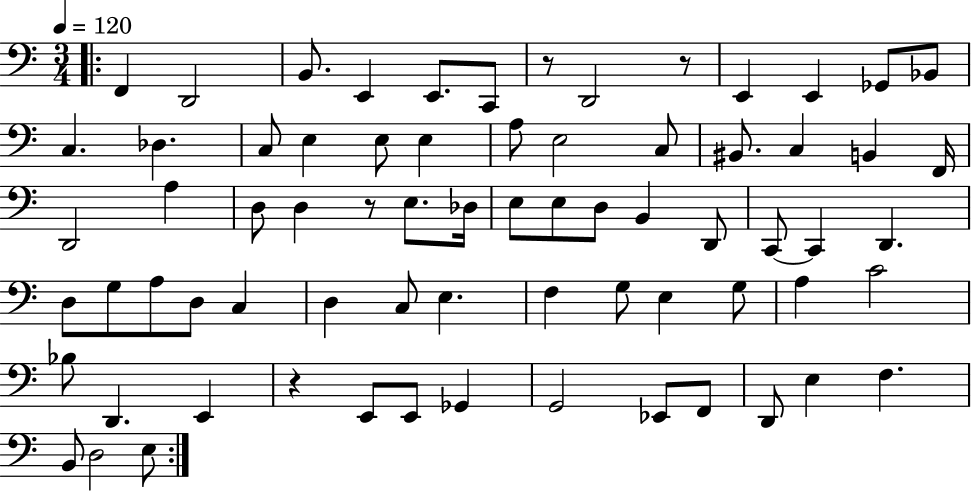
F2/q D2/h B2/e. E2/q E2/e. C2/e R/e D2/h R/e E2/q E2/q Gb2/e Bb2/e C3/q. Db3/q. C3/e E3/q E3/e E3/q A3/e E3/h C3/e B#2/e. C3/q B2/q F2/s D2/h A3/q D3/e D3/q R/e E3/e. Db3/s E3/e E3/e D3/e B2/q D2/e C2/e C2/q D2/q. D3/e G3/e A3/e D3/e C3/q D3/q C3/e E3/q. F3/q G3/e E3/q G3/e A3/q C4/h Bb3/e D2/q. E2/q R/q E2/e E2/e Gb2/q G2/h Eb2/e F2/e D2/e E3/q F3/q. B2/e D3/h E3/e